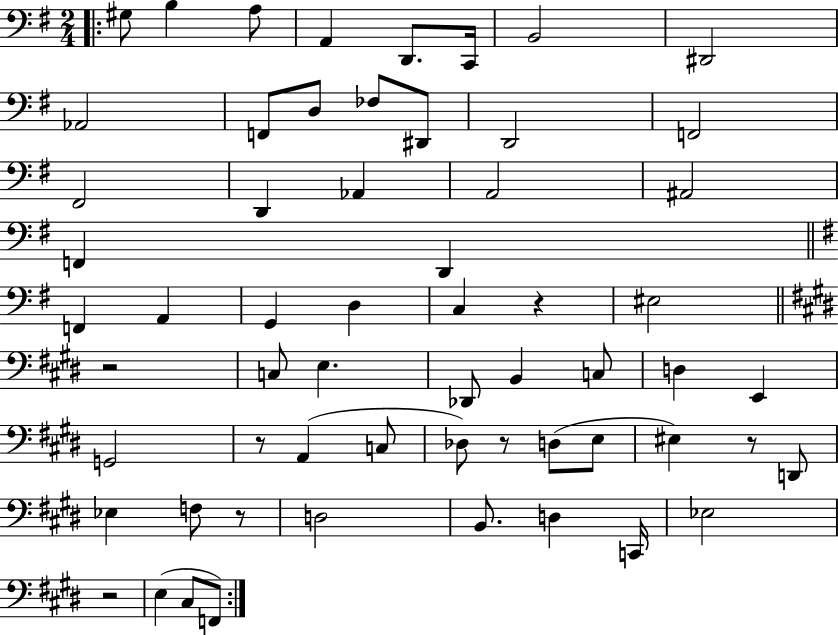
X:1
T:
M:2/4
L:1/8
K:G clef=bass
|: ^G, B,2 A, | A,,2 D,,3/2 C,,/2 | B,,4 | ^D,,4 |
_A,,4 | =F,, D, _F, ^D,, | D,,4 | =F,,4 |
F,,4 | D,,2 _A,,2 | A,,4 | ^A,,4 |
=F,,2 D,,2 ||
K:G clef=bass
=F,,2 A,,2 | G,,2 D,2 | C,2 z2 | ^E,4 ||
K:E clef=bass
z4 | =C, E,3 | _D,, B,,2 =C, | =D,2 E,,2 |
=G,,4 | z (A,,2 =C, | _D,) z (=D, E, | ^E,2) z =D,, |
_E,2 =F, z | =D,4 | B,,3/2 =D,2 =C,,/2 | _E,4 |
z4 | (E,2 C, =F,,) :|